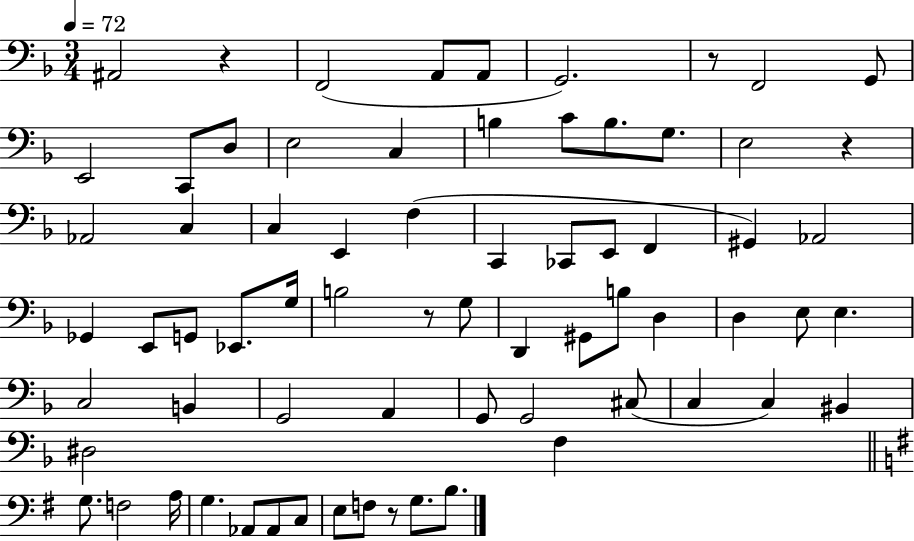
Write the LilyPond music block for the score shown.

{
  \clef bass
  \numericTimeSignature
  \time 3/4
  \key f \major
  \tempo 4 = 72
  ais,2 r4 | f,2( a,8 a,8 | g,2.) | r8 f,2 g,8 | \break e,2 c,8 d8 | e2 c4 | b4 c'8 b8. g8. | e2 r4 | \break aes,2 c4 | c4 e,4 f4( | c,4 ces,8 e,8 f,4 | gis,4) aes,2 | \break ges,4 e,8 g,8 ees,8. g16 | b2 r8 g8 | d,4 gis,8 b8 d4 | d4 e8 e4. | \break c2 b,4 | g,2 a,4 | g,8 g,2 cis8( | c4 c4) bis,4 | \break dis2 f4 | \bar "||" \break \key g \major g8. f2 a16 | g4. aes,8 aes,8 c8 | e8 f8 r8 g8. b8. | \bar "|."
}